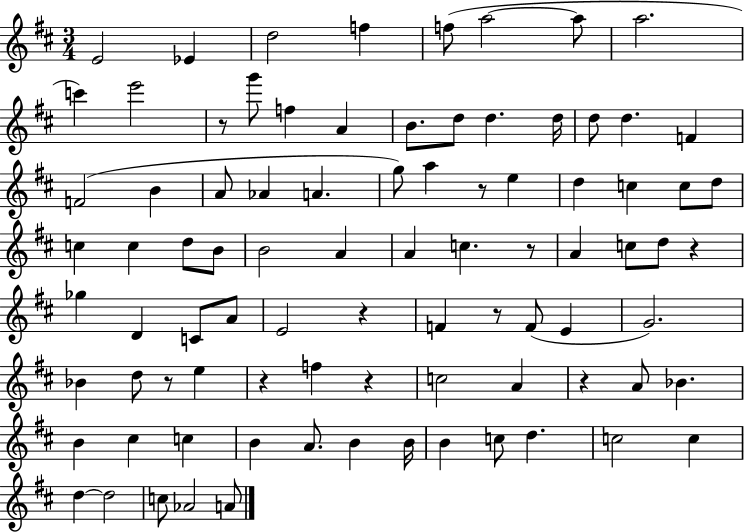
E4/h Eb4/q D5/h F5/q F5/e A5/h A5/e A5/h. C6/q E6/h R/e G6/e F5/q A4/q B4/e. D5/e D5/q. D5/s D5/e D5/q. F4/q F4/h B4/q A4/e Ab4/q A4/q. G5/e A5/q R/e E5/q D5/q C5/q C5/e D5/e C5/q C5/q D5/e B4/e B4/h A4/q A4/q C5/q. R/e A4/q C5/e D5/e R/q Gb5/q D4/q C4/e A4/e E4/h R/q F4/q R/e F4/e E4/q G4/h. Bb4/q D5/e R/e E5/q R/q F5/q R/q C5/h A4/q R/q A4/e Bb4/q. B4/q C#5/q C5/q B4/q A4/e. B4/q B4/s B4/q C5/e D5/q. C5/h C5/q D5/q D5/h C5/e Ab4/h A4/e